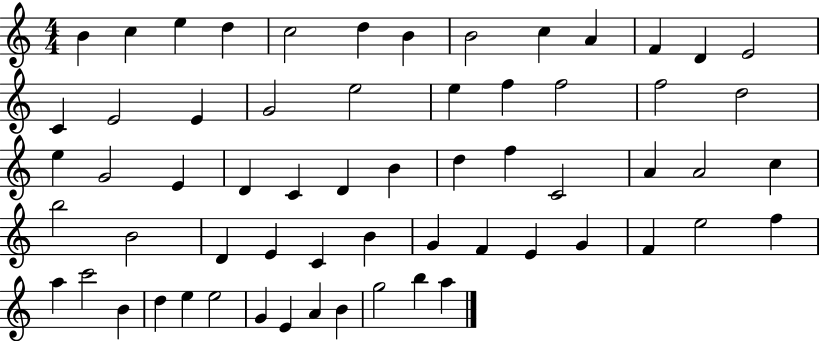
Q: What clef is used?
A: treble